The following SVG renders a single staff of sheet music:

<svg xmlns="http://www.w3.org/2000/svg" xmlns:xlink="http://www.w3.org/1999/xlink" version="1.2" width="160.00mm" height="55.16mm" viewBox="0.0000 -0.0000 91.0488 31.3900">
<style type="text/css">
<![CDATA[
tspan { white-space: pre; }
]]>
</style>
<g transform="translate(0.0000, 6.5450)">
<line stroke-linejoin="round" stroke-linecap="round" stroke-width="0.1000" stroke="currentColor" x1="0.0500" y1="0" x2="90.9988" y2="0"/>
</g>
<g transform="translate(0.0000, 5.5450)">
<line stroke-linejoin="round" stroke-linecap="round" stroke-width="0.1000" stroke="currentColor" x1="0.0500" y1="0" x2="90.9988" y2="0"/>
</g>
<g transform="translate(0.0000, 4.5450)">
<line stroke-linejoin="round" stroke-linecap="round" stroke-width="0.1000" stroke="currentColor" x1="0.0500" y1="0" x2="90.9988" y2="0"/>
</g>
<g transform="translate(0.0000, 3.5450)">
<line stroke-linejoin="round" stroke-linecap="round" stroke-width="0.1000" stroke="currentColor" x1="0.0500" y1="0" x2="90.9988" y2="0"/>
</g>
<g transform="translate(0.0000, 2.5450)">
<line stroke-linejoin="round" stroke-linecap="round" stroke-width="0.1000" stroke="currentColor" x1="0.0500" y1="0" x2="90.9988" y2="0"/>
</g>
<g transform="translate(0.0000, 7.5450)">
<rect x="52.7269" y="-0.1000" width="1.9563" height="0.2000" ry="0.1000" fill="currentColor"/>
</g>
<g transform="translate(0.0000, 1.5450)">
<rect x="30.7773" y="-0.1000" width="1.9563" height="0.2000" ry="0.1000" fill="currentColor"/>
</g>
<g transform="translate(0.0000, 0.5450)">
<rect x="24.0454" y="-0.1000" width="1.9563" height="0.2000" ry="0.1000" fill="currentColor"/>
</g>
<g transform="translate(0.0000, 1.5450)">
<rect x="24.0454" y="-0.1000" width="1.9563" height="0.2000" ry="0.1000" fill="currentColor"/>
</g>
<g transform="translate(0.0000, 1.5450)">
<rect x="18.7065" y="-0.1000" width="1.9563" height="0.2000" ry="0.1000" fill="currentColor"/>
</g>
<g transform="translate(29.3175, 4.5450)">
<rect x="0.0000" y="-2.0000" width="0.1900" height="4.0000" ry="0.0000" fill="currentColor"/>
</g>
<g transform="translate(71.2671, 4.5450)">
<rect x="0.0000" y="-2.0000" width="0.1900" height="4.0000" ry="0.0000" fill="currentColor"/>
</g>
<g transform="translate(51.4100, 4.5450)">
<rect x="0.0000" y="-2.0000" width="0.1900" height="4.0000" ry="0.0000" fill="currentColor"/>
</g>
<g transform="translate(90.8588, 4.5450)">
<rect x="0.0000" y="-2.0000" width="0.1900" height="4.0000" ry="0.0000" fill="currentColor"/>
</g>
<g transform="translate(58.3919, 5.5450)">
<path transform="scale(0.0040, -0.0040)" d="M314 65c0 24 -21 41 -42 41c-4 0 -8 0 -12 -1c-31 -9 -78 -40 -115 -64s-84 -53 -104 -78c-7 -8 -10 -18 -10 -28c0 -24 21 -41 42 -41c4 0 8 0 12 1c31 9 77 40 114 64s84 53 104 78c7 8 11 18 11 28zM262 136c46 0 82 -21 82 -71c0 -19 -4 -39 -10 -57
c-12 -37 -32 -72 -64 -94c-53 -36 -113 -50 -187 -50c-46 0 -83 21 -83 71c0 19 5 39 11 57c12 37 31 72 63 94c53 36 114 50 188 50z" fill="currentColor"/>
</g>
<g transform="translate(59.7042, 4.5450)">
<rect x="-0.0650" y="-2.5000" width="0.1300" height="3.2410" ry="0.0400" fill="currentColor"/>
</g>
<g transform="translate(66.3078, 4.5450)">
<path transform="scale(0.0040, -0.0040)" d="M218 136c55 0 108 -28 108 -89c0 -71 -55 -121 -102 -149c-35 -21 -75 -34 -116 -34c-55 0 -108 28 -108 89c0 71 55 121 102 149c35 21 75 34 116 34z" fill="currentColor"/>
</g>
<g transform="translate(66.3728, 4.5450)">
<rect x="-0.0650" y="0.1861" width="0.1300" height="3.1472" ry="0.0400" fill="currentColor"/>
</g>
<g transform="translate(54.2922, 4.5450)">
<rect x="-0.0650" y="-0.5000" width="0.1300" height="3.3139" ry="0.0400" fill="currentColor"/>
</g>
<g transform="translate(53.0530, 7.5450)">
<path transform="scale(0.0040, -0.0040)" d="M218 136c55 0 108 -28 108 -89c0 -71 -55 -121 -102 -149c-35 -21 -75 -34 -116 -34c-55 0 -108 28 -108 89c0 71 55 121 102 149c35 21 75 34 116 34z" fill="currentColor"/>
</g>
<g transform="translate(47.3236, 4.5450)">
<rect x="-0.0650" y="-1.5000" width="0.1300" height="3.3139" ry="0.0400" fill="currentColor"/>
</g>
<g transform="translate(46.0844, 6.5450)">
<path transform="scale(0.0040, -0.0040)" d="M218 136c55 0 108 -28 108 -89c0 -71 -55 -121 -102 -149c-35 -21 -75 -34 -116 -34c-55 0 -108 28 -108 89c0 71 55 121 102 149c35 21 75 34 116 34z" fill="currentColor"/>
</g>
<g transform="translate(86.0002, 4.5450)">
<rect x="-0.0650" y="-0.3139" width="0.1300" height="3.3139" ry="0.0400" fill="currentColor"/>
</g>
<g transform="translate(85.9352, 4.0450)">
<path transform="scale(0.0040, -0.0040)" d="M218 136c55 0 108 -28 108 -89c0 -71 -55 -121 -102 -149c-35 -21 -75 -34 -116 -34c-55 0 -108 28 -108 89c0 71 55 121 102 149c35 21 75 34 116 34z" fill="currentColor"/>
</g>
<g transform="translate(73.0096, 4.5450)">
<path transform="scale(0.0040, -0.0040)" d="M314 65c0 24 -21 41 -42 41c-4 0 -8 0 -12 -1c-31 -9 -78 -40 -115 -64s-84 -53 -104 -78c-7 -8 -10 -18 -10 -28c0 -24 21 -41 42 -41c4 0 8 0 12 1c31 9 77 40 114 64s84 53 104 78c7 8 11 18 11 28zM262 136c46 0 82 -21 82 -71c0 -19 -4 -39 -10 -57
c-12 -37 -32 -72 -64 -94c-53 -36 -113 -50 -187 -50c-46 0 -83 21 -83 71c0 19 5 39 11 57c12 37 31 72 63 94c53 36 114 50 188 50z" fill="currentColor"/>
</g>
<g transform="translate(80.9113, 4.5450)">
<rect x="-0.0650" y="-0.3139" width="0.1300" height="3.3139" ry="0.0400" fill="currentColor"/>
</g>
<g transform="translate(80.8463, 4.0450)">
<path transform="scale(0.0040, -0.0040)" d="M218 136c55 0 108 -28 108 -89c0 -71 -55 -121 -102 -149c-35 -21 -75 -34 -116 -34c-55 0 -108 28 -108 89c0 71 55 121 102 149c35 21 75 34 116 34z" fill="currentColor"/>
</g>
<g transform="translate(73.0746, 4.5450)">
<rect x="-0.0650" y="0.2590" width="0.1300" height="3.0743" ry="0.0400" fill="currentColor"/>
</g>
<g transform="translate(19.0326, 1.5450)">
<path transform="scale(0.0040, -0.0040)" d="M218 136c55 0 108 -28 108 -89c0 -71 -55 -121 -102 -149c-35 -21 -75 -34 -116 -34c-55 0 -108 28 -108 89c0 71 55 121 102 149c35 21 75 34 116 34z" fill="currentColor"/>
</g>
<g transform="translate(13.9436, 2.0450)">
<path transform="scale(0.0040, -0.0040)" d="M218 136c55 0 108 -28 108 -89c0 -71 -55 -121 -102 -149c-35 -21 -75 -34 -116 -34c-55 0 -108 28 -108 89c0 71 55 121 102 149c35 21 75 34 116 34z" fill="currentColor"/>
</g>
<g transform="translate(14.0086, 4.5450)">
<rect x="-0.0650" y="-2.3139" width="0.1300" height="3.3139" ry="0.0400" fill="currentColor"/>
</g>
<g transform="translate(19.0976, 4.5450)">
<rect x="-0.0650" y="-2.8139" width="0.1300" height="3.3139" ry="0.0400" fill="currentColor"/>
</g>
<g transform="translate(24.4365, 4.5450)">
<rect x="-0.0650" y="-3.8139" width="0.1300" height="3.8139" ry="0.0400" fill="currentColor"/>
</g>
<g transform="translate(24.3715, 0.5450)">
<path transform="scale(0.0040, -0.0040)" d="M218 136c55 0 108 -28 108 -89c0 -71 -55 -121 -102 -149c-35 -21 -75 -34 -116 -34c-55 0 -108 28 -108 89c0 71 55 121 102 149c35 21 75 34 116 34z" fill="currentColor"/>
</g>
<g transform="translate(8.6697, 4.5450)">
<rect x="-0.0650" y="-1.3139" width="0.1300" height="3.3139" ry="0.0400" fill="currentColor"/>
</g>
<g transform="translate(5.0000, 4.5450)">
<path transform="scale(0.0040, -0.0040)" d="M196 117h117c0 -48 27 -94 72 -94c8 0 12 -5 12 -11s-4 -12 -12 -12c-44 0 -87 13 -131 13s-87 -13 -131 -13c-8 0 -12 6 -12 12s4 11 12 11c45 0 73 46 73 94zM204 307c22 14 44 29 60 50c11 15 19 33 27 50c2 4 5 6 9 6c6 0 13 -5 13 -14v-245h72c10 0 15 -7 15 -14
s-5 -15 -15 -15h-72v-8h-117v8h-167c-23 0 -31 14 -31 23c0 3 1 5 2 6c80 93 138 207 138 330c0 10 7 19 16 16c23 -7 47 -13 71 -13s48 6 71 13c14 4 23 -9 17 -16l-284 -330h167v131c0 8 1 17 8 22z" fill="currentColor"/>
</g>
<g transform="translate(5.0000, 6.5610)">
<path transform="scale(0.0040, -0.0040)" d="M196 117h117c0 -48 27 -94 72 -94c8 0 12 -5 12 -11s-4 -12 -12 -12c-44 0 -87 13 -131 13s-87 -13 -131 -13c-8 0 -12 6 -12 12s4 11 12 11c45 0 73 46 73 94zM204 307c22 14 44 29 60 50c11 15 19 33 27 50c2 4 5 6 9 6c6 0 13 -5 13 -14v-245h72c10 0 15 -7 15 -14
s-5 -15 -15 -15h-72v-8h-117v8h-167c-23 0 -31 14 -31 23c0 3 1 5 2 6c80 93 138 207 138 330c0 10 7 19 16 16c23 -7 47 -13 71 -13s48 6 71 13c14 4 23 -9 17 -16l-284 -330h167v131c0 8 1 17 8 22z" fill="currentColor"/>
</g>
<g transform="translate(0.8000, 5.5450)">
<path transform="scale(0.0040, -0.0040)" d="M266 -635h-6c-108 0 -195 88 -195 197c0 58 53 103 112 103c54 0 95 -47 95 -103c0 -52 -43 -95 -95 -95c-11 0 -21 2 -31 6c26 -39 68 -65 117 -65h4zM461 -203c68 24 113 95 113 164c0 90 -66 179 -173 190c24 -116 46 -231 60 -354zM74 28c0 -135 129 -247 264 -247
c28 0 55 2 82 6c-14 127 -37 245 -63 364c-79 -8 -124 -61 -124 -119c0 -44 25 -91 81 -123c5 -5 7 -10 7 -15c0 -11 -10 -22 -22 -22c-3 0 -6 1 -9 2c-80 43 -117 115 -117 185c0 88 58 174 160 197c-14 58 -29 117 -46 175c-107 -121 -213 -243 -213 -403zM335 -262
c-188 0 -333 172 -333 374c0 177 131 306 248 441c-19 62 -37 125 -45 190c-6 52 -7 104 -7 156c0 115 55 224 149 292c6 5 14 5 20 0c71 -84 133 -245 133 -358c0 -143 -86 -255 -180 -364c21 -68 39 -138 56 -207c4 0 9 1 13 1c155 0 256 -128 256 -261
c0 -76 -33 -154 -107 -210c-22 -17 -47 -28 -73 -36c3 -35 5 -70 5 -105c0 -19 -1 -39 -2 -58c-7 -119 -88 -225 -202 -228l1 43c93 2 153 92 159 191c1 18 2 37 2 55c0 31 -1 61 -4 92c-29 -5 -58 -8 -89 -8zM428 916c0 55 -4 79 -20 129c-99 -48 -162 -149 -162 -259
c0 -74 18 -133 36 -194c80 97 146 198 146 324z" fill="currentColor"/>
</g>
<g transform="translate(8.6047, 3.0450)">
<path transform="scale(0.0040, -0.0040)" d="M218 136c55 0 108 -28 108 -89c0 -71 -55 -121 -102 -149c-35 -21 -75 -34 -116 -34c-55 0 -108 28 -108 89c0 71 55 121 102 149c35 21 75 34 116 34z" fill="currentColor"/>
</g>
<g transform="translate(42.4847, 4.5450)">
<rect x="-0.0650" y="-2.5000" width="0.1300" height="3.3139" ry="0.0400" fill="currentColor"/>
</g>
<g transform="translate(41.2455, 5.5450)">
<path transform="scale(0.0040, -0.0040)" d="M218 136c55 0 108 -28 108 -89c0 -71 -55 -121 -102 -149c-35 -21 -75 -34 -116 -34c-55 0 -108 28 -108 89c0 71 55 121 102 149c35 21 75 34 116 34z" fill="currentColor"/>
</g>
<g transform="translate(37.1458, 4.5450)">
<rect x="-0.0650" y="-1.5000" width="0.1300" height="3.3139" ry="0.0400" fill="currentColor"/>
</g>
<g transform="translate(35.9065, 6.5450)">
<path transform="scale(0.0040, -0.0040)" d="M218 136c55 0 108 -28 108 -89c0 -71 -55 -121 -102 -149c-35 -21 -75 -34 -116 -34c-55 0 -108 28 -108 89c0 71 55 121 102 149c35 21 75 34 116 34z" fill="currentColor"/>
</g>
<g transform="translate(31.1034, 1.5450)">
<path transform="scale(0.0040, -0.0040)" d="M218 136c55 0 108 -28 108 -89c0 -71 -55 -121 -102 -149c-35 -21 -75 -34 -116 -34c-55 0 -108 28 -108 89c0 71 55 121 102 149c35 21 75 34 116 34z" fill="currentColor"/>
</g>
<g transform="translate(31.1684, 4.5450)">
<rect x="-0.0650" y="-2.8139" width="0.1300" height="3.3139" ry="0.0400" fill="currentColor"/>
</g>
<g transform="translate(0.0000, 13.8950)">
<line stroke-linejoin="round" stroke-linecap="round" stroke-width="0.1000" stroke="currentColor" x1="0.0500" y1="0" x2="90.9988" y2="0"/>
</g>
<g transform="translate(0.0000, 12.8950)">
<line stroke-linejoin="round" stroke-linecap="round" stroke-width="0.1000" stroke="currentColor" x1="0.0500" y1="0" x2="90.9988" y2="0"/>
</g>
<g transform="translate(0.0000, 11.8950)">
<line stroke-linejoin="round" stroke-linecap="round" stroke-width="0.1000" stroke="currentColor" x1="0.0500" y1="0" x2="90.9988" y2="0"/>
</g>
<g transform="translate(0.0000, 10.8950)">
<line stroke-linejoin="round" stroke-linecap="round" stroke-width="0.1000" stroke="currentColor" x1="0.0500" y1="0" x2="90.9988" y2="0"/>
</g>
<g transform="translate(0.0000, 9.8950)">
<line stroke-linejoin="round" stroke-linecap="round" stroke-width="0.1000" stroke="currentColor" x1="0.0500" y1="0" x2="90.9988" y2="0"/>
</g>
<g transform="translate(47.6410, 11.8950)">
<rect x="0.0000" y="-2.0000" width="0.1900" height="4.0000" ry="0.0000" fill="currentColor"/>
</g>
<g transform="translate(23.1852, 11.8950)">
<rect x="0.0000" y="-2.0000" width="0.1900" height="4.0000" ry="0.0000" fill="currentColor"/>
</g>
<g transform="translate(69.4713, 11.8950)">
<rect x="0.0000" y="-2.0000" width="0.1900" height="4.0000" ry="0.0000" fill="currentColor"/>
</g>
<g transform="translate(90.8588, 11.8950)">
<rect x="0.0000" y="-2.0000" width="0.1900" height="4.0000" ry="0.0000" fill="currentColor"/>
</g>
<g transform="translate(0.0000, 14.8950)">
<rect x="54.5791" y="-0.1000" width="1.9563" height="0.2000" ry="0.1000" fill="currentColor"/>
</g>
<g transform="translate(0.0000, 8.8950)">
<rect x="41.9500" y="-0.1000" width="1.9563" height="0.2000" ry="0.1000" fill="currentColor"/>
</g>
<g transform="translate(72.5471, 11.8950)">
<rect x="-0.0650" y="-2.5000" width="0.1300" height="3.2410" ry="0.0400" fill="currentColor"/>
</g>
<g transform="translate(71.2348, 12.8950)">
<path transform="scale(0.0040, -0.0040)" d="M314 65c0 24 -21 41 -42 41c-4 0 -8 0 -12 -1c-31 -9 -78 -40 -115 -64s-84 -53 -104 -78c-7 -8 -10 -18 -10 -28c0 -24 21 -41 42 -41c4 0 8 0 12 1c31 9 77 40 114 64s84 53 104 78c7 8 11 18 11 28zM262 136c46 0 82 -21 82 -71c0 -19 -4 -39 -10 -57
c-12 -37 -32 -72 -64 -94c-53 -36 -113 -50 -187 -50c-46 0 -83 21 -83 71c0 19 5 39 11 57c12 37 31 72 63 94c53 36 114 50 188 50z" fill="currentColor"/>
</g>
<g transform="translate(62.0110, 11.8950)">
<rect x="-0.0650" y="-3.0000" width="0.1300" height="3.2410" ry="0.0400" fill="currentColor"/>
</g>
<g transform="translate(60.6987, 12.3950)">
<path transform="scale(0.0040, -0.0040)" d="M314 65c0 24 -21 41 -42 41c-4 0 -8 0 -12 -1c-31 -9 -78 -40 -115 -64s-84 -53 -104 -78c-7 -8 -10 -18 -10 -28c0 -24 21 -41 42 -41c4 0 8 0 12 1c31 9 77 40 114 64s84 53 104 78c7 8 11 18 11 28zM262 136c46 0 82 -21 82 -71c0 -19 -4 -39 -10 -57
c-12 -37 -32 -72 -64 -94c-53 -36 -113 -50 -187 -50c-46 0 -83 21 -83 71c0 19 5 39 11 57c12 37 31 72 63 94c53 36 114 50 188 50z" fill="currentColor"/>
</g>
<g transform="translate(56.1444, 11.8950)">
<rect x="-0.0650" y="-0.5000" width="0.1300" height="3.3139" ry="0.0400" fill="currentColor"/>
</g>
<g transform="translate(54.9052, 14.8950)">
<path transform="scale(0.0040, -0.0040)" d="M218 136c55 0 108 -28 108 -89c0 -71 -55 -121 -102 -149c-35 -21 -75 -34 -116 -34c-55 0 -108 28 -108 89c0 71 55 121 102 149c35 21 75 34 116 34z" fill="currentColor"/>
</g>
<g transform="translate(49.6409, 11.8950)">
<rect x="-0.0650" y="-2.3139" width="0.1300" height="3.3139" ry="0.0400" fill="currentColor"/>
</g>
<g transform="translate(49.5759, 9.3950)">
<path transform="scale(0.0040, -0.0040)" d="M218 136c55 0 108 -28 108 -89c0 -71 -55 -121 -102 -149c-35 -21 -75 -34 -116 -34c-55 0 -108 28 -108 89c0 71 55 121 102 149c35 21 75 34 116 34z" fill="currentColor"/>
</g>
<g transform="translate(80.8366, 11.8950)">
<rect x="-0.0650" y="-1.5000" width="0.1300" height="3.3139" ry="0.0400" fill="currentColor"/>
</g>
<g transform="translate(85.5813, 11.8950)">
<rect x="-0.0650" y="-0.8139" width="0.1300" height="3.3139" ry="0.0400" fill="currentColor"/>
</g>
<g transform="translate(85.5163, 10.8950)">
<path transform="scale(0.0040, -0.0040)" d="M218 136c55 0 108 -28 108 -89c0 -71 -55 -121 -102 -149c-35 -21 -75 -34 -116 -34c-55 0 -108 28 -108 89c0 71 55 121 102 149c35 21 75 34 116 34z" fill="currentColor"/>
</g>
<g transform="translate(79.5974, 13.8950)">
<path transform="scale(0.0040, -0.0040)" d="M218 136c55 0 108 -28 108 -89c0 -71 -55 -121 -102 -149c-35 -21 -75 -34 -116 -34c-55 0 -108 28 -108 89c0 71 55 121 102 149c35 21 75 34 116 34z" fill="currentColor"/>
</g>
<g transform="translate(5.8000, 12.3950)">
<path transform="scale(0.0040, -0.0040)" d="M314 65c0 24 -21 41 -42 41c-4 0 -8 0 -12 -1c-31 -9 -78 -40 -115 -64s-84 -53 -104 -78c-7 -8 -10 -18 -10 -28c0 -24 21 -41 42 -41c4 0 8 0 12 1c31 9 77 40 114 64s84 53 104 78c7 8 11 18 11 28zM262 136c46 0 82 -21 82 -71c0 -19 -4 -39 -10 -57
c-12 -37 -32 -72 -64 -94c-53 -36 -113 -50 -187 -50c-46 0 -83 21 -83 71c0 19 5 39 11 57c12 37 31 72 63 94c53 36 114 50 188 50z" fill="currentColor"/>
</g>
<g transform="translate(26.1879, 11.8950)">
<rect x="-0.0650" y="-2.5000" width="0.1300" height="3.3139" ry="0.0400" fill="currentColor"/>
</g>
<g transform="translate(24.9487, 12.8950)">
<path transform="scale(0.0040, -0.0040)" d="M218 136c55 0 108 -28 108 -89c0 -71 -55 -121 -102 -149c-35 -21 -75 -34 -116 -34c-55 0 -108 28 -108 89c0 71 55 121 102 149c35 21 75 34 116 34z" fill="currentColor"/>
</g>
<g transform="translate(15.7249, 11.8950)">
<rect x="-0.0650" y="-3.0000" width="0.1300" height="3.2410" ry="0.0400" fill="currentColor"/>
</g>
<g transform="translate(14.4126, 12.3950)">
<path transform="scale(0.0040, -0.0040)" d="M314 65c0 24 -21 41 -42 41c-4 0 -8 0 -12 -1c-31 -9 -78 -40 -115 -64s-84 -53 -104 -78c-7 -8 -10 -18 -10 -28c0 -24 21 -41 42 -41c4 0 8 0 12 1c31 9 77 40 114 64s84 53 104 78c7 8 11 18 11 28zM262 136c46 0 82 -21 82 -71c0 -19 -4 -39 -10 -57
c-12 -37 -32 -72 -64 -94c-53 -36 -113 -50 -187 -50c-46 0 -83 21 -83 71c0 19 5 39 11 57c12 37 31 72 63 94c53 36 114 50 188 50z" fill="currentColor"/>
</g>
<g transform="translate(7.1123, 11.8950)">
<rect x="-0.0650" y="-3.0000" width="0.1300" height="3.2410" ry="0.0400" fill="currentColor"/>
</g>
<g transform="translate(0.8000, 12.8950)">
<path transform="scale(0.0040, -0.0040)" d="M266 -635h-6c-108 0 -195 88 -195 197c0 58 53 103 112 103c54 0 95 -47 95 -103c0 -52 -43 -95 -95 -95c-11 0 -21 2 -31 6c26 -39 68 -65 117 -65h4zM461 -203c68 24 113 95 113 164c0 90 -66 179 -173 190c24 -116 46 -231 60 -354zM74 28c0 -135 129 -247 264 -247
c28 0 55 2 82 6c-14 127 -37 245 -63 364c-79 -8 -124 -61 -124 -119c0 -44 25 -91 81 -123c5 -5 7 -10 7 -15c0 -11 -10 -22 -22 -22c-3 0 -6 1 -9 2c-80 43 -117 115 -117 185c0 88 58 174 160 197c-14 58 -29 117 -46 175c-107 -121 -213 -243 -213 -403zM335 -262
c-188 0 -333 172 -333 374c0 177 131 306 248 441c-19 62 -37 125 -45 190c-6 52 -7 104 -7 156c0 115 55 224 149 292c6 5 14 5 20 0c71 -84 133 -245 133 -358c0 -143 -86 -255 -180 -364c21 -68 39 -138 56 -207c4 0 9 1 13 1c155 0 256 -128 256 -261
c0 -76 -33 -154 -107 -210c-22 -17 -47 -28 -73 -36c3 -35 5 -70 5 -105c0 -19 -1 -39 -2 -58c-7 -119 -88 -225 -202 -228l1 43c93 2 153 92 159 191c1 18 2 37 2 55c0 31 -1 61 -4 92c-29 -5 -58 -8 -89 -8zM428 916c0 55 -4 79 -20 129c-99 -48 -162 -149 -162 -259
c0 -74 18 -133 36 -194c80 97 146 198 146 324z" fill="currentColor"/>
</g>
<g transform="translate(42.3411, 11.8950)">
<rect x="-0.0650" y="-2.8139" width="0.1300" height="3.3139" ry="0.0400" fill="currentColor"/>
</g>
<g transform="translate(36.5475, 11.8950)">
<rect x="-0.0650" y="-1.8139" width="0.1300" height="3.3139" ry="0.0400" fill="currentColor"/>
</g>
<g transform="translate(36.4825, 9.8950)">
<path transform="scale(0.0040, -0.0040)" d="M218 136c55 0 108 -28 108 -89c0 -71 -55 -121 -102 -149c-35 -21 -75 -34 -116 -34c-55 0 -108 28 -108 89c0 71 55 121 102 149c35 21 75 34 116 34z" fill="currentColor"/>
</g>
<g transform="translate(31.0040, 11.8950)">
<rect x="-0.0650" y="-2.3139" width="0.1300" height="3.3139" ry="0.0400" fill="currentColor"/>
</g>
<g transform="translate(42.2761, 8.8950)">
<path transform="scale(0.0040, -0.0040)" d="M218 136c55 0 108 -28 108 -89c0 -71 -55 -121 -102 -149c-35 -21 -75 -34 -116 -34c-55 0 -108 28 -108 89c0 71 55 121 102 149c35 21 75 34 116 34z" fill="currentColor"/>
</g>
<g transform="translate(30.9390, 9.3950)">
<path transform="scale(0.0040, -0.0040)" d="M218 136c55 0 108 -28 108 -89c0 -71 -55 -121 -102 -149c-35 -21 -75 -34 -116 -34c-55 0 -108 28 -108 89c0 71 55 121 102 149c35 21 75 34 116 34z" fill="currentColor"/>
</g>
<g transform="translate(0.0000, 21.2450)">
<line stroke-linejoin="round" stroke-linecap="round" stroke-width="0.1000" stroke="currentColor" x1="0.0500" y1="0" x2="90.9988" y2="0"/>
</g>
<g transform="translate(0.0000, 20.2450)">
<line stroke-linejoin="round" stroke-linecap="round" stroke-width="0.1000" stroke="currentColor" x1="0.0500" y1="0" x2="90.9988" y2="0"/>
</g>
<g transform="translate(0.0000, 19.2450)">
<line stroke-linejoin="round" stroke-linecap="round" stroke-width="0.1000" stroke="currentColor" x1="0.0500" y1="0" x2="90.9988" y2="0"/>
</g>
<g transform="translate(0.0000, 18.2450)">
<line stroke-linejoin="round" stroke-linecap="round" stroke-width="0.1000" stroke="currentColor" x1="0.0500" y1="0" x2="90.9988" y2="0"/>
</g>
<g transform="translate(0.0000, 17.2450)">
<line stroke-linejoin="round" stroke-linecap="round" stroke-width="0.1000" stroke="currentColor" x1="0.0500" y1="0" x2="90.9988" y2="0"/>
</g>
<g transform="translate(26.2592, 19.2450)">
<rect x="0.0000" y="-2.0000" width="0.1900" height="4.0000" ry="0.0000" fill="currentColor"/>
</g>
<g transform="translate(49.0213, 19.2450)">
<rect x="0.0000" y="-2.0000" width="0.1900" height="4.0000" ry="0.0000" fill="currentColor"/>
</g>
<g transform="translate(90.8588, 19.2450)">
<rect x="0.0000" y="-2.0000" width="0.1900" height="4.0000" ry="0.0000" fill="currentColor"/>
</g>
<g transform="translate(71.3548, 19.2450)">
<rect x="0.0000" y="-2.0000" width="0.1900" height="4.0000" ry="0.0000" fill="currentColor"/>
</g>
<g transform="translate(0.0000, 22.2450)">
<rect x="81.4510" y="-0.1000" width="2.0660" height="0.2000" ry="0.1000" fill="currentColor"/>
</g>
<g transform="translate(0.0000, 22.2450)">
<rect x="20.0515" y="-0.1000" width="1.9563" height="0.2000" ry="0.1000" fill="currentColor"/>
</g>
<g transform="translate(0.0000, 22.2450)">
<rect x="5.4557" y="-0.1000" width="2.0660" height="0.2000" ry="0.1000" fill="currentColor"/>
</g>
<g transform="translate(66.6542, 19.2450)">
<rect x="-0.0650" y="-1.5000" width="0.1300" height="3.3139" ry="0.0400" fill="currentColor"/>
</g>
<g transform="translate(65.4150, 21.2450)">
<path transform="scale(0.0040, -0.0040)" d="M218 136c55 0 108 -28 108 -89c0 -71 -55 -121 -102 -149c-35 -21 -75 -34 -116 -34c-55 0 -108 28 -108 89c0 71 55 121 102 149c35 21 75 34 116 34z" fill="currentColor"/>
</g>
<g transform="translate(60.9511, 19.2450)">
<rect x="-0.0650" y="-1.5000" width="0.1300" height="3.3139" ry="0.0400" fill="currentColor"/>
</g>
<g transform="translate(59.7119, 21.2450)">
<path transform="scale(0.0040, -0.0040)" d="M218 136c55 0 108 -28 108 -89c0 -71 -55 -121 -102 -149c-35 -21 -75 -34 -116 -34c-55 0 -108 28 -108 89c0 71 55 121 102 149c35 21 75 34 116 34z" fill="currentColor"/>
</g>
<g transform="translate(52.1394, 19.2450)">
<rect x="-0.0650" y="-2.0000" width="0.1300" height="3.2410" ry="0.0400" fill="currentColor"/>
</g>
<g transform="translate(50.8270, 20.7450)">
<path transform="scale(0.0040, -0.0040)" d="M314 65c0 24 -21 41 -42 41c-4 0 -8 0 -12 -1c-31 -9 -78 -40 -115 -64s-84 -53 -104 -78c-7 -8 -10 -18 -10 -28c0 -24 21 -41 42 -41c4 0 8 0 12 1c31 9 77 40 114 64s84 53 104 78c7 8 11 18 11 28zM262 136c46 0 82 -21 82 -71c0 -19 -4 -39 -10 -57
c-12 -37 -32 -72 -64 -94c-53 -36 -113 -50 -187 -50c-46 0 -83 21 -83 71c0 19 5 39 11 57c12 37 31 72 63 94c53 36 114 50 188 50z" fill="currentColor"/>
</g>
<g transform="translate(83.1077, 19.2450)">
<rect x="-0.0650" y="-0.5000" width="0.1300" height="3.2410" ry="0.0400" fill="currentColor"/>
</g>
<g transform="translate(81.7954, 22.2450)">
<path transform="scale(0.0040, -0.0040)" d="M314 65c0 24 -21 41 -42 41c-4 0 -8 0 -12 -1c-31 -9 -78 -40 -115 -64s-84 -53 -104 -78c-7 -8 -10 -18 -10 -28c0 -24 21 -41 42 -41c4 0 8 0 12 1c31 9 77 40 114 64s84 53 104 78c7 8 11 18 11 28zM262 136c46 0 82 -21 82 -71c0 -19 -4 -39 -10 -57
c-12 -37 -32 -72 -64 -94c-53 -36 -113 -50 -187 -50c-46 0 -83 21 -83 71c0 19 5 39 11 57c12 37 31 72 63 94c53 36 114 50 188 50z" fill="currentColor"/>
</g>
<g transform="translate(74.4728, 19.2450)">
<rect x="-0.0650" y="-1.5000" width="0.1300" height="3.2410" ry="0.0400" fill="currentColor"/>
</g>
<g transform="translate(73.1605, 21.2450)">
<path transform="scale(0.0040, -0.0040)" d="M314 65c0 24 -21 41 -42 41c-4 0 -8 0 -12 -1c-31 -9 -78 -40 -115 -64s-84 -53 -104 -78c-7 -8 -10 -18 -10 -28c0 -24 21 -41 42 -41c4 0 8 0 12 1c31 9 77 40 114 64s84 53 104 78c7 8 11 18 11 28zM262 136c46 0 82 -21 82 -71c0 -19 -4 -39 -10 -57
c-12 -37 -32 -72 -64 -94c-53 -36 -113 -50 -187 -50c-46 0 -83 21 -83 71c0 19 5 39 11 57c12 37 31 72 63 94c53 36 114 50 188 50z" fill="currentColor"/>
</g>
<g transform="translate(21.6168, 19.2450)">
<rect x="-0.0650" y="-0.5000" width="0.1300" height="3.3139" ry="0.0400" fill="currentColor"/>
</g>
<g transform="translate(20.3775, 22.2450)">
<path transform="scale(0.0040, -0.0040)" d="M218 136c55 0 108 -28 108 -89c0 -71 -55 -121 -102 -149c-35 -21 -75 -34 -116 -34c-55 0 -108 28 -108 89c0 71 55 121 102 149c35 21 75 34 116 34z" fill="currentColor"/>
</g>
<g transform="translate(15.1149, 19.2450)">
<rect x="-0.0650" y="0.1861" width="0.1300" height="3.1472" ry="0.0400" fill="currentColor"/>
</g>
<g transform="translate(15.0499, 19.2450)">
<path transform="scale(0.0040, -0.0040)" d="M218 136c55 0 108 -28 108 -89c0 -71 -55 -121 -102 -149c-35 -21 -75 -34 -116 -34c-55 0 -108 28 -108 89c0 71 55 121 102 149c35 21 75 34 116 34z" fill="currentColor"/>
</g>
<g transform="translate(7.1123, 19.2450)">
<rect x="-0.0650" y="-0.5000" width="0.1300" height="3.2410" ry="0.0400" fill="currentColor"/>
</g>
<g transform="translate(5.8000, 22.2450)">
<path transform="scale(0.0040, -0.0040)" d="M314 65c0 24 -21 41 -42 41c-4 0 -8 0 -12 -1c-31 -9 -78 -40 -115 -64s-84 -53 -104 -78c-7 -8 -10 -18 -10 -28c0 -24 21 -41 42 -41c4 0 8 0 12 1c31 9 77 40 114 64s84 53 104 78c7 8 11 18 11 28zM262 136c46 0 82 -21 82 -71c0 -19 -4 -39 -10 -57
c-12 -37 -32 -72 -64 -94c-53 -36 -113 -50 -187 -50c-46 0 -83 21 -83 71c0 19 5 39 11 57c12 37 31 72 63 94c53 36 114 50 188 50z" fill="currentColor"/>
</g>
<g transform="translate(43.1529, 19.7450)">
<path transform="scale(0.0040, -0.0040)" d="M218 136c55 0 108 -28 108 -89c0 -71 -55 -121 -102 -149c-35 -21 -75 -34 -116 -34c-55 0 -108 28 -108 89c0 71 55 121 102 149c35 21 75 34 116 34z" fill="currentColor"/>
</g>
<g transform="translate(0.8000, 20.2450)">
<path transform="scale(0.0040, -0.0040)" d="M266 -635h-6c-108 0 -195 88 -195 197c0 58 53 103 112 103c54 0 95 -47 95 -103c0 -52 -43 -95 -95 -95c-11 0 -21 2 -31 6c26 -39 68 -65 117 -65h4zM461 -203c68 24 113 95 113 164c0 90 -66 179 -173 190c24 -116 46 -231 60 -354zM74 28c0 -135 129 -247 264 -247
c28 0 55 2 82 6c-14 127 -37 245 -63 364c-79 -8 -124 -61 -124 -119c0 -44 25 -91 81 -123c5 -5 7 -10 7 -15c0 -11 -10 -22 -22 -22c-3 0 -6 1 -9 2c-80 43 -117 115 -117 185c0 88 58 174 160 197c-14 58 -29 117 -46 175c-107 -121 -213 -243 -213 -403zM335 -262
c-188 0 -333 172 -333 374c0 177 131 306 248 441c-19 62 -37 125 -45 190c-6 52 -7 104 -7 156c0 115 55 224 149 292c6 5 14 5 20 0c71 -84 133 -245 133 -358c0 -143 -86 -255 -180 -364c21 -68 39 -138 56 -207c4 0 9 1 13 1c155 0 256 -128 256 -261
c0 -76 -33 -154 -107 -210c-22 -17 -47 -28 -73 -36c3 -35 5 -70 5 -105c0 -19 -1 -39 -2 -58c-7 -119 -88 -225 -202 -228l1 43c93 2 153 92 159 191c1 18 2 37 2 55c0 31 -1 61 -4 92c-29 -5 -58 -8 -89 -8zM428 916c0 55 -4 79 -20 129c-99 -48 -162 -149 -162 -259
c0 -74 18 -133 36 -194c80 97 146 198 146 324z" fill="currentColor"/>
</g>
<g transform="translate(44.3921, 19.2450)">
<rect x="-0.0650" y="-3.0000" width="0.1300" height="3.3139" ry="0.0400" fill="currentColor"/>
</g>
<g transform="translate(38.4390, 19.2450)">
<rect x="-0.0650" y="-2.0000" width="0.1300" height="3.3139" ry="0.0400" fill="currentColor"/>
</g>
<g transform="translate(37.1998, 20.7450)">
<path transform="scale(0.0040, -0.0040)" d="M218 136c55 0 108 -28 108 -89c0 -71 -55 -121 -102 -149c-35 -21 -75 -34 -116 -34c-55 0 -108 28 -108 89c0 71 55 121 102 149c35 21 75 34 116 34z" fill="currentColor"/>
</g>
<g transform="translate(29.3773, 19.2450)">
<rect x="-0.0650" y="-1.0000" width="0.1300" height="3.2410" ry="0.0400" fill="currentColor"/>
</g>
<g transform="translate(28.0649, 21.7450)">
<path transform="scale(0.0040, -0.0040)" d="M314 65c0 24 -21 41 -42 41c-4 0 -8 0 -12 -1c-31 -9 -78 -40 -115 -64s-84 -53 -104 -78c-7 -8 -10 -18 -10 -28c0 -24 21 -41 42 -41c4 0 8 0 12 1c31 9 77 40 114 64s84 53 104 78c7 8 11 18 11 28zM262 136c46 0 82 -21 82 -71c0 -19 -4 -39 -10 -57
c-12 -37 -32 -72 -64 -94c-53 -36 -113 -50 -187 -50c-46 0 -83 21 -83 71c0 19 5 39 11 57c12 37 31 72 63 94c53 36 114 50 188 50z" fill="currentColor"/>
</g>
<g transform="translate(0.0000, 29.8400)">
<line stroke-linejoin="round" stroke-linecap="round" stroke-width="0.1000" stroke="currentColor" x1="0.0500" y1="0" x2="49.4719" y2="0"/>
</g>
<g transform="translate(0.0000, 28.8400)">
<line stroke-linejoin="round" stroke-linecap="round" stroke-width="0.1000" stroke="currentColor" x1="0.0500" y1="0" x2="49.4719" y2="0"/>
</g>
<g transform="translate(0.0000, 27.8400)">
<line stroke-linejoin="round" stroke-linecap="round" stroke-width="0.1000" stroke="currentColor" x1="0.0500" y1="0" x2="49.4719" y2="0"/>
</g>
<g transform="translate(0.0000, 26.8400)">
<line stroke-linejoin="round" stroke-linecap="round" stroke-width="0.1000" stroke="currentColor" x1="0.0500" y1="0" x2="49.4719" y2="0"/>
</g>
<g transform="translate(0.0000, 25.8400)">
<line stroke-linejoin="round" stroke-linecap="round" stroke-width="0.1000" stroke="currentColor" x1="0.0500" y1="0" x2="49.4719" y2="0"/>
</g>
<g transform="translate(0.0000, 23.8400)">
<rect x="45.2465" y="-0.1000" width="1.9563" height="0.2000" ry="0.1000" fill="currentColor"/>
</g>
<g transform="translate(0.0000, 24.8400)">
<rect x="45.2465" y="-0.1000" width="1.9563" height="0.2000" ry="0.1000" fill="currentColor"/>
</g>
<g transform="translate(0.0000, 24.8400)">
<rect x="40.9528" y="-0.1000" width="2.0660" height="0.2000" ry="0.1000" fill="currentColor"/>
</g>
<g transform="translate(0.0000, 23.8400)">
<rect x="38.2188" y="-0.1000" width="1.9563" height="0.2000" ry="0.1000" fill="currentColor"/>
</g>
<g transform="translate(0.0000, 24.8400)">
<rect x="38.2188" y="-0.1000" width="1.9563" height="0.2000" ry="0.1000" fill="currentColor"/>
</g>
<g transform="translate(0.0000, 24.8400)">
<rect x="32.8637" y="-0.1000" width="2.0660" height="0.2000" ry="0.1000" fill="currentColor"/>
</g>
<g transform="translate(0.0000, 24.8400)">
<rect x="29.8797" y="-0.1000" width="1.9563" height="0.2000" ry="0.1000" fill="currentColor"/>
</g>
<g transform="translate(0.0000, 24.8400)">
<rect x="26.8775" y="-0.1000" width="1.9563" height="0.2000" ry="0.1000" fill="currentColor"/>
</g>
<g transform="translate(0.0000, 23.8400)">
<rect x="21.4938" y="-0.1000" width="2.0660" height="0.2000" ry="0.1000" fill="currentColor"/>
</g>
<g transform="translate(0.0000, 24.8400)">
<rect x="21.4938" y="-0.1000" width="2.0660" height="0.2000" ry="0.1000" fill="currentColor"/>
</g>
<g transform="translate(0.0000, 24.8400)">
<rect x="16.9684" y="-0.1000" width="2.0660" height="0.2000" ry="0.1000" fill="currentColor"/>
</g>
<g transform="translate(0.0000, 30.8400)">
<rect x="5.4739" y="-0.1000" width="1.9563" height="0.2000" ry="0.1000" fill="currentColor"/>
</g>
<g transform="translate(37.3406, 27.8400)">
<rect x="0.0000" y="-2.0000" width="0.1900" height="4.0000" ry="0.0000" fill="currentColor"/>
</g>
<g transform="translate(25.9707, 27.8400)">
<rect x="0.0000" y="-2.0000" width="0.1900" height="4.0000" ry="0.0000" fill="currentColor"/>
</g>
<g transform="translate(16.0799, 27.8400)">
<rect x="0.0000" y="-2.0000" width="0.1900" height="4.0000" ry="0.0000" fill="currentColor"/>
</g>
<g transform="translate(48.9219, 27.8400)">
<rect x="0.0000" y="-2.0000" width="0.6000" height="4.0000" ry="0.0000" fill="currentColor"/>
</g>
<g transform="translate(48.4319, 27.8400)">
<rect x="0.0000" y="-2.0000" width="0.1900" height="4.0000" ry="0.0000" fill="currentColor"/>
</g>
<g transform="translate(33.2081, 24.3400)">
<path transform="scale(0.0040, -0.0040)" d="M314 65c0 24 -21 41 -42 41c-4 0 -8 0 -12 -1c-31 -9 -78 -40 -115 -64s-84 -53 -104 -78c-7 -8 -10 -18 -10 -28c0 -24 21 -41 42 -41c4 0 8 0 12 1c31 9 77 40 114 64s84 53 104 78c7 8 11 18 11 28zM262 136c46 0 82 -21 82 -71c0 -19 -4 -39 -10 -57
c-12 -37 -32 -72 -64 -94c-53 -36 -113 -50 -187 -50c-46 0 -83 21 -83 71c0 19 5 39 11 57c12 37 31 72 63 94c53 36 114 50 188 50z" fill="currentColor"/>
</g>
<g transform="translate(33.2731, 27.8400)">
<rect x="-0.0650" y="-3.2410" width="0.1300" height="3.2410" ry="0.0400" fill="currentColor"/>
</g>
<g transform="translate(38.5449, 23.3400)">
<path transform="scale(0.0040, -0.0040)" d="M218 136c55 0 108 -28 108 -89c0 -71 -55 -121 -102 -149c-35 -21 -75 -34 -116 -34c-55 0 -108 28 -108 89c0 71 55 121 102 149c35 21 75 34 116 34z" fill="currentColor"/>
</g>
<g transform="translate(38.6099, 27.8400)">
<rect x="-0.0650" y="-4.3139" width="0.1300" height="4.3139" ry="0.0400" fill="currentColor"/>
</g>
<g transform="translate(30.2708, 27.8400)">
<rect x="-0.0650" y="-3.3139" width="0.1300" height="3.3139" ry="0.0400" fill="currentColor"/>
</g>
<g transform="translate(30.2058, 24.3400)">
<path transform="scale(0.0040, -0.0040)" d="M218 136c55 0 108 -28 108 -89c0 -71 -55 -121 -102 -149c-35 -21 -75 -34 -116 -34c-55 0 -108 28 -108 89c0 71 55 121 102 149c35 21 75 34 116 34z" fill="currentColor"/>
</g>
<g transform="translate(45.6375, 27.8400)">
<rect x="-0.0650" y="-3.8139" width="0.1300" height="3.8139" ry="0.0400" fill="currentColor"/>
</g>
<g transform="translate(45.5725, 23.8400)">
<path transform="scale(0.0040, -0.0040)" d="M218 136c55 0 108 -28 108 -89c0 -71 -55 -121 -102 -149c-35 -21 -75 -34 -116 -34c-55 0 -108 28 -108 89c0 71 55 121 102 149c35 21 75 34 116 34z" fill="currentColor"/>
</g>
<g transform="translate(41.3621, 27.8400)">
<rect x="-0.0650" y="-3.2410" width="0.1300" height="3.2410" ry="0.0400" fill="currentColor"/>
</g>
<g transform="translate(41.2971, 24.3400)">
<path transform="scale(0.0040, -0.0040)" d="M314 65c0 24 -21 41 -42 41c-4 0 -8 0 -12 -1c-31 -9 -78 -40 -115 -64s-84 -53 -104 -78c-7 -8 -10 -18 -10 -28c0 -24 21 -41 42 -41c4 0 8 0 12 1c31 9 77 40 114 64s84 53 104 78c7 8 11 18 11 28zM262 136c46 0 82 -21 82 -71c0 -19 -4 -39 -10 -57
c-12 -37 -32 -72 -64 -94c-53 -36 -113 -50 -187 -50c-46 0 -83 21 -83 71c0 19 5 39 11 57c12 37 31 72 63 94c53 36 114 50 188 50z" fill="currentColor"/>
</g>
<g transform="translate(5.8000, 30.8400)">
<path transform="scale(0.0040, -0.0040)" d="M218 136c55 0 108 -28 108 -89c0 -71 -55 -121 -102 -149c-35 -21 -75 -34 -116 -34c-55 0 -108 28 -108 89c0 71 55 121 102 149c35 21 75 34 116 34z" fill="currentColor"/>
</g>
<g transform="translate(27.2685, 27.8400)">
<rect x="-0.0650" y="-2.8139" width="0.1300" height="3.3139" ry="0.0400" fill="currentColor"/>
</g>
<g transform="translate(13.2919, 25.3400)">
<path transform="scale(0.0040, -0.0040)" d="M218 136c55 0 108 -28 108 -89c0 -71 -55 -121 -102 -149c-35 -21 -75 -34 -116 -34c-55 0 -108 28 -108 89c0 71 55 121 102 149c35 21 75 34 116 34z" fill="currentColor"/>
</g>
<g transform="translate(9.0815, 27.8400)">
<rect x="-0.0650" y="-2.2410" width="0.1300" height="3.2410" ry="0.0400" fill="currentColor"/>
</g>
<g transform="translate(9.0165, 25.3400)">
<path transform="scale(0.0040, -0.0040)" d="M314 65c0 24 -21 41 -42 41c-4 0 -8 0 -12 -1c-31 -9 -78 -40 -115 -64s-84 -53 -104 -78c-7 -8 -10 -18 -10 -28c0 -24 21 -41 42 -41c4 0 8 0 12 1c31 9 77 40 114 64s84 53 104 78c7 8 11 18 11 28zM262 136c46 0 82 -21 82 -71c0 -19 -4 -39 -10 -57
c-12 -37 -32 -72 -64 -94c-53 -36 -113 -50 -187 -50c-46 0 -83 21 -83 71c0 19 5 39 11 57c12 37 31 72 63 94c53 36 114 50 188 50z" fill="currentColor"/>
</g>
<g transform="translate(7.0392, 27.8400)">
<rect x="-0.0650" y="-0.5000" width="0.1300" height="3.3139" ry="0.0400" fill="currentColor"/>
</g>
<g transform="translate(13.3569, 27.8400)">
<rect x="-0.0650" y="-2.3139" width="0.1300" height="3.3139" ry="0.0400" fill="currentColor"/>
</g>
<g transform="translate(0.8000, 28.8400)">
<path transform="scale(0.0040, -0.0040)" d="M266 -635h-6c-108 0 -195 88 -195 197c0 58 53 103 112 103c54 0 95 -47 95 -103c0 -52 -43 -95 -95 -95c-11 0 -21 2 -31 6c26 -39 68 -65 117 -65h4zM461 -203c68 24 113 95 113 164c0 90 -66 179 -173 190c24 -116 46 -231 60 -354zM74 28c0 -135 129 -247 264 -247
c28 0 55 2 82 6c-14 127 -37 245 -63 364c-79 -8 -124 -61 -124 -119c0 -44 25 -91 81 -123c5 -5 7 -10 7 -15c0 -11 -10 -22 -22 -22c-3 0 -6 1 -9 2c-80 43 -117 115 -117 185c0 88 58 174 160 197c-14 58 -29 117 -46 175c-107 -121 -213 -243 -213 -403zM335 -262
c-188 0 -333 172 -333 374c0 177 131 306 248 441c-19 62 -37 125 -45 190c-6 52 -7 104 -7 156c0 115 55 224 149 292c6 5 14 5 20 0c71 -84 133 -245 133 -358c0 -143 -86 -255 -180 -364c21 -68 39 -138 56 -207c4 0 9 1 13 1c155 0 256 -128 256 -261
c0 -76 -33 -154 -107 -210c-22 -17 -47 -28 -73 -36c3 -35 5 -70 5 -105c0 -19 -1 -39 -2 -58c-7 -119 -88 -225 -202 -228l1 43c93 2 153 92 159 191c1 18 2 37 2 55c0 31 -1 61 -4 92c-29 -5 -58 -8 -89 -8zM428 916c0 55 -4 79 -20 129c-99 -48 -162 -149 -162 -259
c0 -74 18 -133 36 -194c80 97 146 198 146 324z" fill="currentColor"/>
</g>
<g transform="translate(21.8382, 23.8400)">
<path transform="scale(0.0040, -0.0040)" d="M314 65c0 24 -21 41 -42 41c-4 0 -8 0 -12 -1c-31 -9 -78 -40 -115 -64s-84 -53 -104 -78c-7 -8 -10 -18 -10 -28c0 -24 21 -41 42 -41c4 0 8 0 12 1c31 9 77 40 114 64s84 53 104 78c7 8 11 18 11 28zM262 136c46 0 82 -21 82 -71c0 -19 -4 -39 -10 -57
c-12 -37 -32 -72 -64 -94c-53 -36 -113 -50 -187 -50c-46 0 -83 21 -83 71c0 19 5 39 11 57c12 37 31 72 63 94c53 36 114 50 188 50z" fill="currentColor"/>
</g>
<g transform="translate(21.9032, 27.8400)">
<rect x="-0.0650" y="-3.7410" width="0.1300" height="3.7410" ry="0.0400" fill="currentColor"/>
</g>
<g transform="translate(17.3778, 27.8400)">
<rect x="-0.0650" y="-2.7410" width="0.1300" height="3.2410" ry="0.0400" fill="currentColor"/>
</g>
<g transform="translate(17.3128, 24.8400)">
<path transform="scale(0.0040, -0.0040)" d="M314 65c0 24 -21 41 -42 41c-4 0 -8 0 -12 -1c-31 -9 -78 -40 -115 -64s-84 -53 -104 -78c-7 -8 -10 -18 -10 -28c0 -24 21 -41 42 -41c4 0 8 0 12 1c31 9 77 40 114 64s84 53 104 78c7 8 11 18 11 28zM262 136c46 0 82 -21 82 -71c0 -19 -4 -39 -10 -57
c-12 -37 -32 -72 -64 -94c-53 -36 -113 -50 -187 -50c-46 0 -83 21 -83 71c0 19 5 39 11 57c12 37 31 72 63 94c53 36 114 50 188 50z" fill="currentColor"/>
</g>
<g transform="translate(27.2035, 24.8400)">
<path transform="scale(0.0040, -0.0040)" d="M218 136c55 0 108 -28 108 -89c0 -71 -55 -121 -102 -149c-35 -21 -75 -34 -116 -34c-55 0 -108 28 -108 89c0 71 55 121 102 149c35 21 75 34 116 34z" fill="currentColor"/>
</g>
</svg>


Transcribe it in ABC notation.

X:1
T:
M:4/4
L:1/8
K:C
e2 g2 a2 c'2 | a2 E2 G2 E2 | C2 G4 B2 | B4 c2 c2 |
A4 A4 | G2 g2 f2 a2 | g2 C2 A4 | G4 E2 d2 |
C4 B2 C2 | D4 F2 A2 | F4 E2 E2 | E4 C4 |
C2 g4 g2 | a4 c'4 | a2 b2 b4 | d'2 b4 c'2 |]